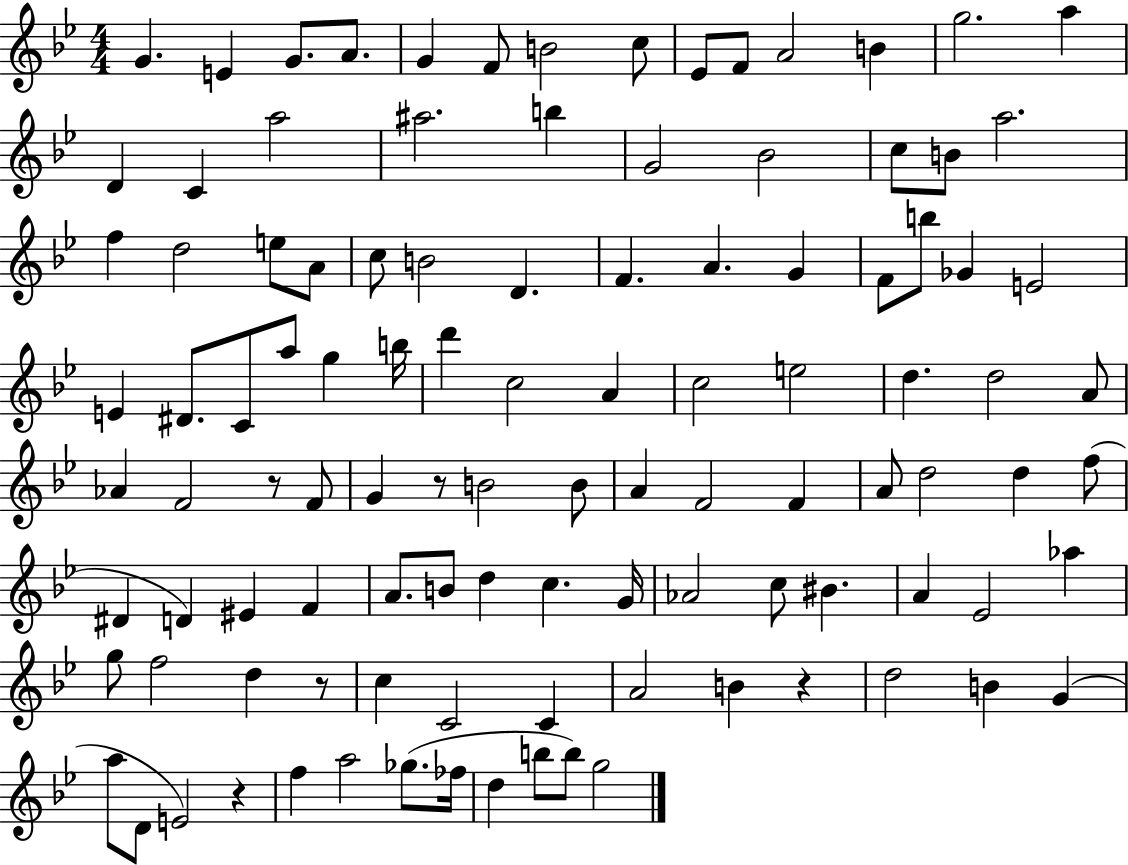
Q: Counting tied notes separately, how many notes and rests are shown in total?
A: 107